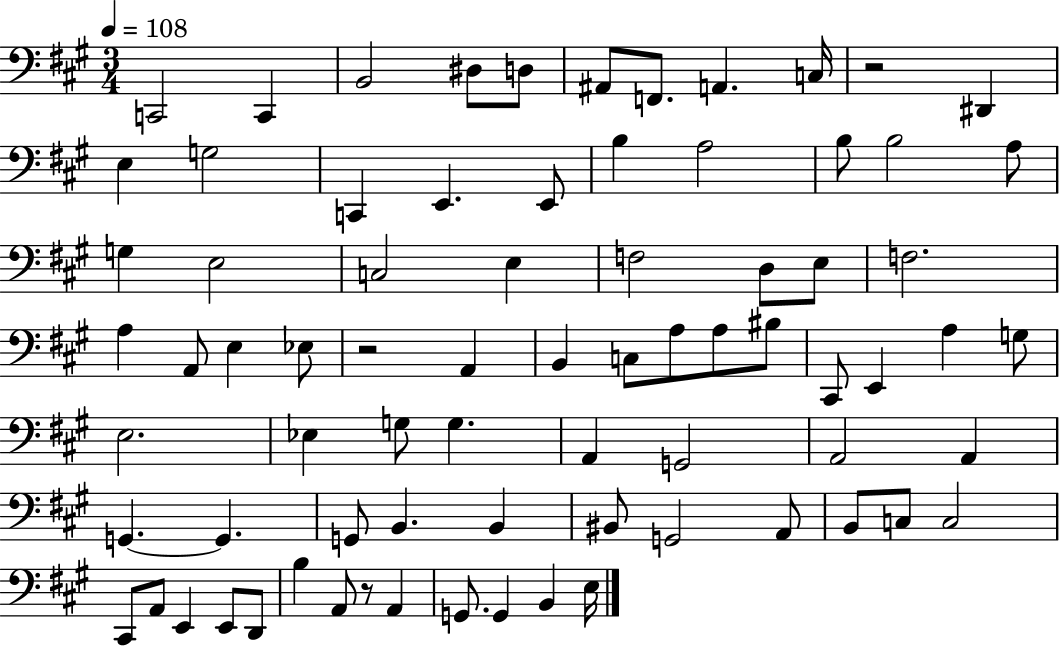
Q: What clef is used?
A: bass